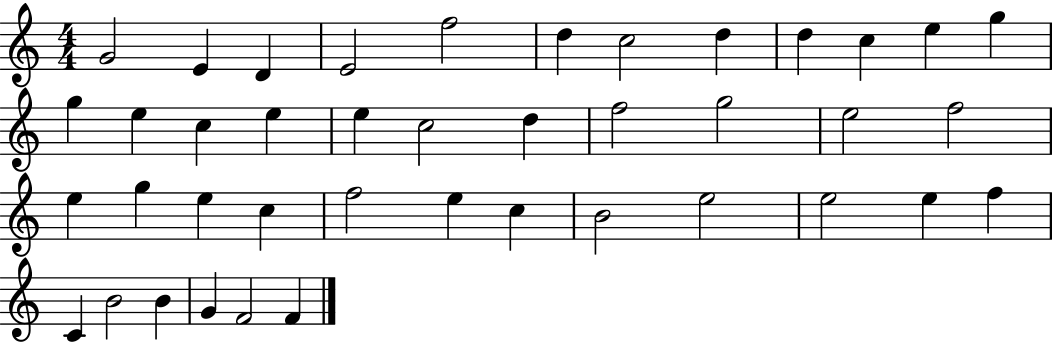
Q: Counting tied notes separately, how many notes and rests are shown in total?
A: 41